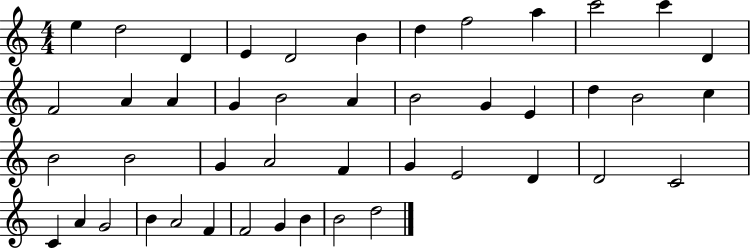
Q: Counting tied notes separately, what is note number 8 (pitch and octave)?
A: F5